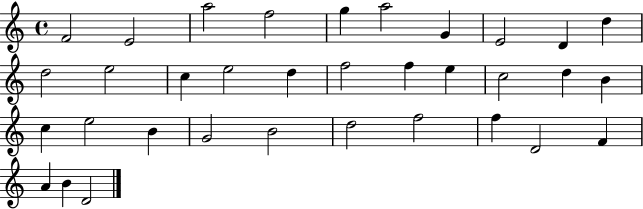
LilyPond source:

{
  \clef treble
  \time 4/4
  \defaultTimeSignature
  \key c \major
  f'2 e'2 | a''2 f''2 | g''4 a''2 g'4 | e'2 d'4 d''4 | \break d''2 e''2 | c''4 e''2 d''4 | f''2 f''4 e''4 | c''2 d''4 b'4 | \break c''4 e''2 b'4 | g'2 b'2 | d''2 f''2 | f''4 d'2 f'4 | \break a'4 b'4 d'2 | \bar "|."
}